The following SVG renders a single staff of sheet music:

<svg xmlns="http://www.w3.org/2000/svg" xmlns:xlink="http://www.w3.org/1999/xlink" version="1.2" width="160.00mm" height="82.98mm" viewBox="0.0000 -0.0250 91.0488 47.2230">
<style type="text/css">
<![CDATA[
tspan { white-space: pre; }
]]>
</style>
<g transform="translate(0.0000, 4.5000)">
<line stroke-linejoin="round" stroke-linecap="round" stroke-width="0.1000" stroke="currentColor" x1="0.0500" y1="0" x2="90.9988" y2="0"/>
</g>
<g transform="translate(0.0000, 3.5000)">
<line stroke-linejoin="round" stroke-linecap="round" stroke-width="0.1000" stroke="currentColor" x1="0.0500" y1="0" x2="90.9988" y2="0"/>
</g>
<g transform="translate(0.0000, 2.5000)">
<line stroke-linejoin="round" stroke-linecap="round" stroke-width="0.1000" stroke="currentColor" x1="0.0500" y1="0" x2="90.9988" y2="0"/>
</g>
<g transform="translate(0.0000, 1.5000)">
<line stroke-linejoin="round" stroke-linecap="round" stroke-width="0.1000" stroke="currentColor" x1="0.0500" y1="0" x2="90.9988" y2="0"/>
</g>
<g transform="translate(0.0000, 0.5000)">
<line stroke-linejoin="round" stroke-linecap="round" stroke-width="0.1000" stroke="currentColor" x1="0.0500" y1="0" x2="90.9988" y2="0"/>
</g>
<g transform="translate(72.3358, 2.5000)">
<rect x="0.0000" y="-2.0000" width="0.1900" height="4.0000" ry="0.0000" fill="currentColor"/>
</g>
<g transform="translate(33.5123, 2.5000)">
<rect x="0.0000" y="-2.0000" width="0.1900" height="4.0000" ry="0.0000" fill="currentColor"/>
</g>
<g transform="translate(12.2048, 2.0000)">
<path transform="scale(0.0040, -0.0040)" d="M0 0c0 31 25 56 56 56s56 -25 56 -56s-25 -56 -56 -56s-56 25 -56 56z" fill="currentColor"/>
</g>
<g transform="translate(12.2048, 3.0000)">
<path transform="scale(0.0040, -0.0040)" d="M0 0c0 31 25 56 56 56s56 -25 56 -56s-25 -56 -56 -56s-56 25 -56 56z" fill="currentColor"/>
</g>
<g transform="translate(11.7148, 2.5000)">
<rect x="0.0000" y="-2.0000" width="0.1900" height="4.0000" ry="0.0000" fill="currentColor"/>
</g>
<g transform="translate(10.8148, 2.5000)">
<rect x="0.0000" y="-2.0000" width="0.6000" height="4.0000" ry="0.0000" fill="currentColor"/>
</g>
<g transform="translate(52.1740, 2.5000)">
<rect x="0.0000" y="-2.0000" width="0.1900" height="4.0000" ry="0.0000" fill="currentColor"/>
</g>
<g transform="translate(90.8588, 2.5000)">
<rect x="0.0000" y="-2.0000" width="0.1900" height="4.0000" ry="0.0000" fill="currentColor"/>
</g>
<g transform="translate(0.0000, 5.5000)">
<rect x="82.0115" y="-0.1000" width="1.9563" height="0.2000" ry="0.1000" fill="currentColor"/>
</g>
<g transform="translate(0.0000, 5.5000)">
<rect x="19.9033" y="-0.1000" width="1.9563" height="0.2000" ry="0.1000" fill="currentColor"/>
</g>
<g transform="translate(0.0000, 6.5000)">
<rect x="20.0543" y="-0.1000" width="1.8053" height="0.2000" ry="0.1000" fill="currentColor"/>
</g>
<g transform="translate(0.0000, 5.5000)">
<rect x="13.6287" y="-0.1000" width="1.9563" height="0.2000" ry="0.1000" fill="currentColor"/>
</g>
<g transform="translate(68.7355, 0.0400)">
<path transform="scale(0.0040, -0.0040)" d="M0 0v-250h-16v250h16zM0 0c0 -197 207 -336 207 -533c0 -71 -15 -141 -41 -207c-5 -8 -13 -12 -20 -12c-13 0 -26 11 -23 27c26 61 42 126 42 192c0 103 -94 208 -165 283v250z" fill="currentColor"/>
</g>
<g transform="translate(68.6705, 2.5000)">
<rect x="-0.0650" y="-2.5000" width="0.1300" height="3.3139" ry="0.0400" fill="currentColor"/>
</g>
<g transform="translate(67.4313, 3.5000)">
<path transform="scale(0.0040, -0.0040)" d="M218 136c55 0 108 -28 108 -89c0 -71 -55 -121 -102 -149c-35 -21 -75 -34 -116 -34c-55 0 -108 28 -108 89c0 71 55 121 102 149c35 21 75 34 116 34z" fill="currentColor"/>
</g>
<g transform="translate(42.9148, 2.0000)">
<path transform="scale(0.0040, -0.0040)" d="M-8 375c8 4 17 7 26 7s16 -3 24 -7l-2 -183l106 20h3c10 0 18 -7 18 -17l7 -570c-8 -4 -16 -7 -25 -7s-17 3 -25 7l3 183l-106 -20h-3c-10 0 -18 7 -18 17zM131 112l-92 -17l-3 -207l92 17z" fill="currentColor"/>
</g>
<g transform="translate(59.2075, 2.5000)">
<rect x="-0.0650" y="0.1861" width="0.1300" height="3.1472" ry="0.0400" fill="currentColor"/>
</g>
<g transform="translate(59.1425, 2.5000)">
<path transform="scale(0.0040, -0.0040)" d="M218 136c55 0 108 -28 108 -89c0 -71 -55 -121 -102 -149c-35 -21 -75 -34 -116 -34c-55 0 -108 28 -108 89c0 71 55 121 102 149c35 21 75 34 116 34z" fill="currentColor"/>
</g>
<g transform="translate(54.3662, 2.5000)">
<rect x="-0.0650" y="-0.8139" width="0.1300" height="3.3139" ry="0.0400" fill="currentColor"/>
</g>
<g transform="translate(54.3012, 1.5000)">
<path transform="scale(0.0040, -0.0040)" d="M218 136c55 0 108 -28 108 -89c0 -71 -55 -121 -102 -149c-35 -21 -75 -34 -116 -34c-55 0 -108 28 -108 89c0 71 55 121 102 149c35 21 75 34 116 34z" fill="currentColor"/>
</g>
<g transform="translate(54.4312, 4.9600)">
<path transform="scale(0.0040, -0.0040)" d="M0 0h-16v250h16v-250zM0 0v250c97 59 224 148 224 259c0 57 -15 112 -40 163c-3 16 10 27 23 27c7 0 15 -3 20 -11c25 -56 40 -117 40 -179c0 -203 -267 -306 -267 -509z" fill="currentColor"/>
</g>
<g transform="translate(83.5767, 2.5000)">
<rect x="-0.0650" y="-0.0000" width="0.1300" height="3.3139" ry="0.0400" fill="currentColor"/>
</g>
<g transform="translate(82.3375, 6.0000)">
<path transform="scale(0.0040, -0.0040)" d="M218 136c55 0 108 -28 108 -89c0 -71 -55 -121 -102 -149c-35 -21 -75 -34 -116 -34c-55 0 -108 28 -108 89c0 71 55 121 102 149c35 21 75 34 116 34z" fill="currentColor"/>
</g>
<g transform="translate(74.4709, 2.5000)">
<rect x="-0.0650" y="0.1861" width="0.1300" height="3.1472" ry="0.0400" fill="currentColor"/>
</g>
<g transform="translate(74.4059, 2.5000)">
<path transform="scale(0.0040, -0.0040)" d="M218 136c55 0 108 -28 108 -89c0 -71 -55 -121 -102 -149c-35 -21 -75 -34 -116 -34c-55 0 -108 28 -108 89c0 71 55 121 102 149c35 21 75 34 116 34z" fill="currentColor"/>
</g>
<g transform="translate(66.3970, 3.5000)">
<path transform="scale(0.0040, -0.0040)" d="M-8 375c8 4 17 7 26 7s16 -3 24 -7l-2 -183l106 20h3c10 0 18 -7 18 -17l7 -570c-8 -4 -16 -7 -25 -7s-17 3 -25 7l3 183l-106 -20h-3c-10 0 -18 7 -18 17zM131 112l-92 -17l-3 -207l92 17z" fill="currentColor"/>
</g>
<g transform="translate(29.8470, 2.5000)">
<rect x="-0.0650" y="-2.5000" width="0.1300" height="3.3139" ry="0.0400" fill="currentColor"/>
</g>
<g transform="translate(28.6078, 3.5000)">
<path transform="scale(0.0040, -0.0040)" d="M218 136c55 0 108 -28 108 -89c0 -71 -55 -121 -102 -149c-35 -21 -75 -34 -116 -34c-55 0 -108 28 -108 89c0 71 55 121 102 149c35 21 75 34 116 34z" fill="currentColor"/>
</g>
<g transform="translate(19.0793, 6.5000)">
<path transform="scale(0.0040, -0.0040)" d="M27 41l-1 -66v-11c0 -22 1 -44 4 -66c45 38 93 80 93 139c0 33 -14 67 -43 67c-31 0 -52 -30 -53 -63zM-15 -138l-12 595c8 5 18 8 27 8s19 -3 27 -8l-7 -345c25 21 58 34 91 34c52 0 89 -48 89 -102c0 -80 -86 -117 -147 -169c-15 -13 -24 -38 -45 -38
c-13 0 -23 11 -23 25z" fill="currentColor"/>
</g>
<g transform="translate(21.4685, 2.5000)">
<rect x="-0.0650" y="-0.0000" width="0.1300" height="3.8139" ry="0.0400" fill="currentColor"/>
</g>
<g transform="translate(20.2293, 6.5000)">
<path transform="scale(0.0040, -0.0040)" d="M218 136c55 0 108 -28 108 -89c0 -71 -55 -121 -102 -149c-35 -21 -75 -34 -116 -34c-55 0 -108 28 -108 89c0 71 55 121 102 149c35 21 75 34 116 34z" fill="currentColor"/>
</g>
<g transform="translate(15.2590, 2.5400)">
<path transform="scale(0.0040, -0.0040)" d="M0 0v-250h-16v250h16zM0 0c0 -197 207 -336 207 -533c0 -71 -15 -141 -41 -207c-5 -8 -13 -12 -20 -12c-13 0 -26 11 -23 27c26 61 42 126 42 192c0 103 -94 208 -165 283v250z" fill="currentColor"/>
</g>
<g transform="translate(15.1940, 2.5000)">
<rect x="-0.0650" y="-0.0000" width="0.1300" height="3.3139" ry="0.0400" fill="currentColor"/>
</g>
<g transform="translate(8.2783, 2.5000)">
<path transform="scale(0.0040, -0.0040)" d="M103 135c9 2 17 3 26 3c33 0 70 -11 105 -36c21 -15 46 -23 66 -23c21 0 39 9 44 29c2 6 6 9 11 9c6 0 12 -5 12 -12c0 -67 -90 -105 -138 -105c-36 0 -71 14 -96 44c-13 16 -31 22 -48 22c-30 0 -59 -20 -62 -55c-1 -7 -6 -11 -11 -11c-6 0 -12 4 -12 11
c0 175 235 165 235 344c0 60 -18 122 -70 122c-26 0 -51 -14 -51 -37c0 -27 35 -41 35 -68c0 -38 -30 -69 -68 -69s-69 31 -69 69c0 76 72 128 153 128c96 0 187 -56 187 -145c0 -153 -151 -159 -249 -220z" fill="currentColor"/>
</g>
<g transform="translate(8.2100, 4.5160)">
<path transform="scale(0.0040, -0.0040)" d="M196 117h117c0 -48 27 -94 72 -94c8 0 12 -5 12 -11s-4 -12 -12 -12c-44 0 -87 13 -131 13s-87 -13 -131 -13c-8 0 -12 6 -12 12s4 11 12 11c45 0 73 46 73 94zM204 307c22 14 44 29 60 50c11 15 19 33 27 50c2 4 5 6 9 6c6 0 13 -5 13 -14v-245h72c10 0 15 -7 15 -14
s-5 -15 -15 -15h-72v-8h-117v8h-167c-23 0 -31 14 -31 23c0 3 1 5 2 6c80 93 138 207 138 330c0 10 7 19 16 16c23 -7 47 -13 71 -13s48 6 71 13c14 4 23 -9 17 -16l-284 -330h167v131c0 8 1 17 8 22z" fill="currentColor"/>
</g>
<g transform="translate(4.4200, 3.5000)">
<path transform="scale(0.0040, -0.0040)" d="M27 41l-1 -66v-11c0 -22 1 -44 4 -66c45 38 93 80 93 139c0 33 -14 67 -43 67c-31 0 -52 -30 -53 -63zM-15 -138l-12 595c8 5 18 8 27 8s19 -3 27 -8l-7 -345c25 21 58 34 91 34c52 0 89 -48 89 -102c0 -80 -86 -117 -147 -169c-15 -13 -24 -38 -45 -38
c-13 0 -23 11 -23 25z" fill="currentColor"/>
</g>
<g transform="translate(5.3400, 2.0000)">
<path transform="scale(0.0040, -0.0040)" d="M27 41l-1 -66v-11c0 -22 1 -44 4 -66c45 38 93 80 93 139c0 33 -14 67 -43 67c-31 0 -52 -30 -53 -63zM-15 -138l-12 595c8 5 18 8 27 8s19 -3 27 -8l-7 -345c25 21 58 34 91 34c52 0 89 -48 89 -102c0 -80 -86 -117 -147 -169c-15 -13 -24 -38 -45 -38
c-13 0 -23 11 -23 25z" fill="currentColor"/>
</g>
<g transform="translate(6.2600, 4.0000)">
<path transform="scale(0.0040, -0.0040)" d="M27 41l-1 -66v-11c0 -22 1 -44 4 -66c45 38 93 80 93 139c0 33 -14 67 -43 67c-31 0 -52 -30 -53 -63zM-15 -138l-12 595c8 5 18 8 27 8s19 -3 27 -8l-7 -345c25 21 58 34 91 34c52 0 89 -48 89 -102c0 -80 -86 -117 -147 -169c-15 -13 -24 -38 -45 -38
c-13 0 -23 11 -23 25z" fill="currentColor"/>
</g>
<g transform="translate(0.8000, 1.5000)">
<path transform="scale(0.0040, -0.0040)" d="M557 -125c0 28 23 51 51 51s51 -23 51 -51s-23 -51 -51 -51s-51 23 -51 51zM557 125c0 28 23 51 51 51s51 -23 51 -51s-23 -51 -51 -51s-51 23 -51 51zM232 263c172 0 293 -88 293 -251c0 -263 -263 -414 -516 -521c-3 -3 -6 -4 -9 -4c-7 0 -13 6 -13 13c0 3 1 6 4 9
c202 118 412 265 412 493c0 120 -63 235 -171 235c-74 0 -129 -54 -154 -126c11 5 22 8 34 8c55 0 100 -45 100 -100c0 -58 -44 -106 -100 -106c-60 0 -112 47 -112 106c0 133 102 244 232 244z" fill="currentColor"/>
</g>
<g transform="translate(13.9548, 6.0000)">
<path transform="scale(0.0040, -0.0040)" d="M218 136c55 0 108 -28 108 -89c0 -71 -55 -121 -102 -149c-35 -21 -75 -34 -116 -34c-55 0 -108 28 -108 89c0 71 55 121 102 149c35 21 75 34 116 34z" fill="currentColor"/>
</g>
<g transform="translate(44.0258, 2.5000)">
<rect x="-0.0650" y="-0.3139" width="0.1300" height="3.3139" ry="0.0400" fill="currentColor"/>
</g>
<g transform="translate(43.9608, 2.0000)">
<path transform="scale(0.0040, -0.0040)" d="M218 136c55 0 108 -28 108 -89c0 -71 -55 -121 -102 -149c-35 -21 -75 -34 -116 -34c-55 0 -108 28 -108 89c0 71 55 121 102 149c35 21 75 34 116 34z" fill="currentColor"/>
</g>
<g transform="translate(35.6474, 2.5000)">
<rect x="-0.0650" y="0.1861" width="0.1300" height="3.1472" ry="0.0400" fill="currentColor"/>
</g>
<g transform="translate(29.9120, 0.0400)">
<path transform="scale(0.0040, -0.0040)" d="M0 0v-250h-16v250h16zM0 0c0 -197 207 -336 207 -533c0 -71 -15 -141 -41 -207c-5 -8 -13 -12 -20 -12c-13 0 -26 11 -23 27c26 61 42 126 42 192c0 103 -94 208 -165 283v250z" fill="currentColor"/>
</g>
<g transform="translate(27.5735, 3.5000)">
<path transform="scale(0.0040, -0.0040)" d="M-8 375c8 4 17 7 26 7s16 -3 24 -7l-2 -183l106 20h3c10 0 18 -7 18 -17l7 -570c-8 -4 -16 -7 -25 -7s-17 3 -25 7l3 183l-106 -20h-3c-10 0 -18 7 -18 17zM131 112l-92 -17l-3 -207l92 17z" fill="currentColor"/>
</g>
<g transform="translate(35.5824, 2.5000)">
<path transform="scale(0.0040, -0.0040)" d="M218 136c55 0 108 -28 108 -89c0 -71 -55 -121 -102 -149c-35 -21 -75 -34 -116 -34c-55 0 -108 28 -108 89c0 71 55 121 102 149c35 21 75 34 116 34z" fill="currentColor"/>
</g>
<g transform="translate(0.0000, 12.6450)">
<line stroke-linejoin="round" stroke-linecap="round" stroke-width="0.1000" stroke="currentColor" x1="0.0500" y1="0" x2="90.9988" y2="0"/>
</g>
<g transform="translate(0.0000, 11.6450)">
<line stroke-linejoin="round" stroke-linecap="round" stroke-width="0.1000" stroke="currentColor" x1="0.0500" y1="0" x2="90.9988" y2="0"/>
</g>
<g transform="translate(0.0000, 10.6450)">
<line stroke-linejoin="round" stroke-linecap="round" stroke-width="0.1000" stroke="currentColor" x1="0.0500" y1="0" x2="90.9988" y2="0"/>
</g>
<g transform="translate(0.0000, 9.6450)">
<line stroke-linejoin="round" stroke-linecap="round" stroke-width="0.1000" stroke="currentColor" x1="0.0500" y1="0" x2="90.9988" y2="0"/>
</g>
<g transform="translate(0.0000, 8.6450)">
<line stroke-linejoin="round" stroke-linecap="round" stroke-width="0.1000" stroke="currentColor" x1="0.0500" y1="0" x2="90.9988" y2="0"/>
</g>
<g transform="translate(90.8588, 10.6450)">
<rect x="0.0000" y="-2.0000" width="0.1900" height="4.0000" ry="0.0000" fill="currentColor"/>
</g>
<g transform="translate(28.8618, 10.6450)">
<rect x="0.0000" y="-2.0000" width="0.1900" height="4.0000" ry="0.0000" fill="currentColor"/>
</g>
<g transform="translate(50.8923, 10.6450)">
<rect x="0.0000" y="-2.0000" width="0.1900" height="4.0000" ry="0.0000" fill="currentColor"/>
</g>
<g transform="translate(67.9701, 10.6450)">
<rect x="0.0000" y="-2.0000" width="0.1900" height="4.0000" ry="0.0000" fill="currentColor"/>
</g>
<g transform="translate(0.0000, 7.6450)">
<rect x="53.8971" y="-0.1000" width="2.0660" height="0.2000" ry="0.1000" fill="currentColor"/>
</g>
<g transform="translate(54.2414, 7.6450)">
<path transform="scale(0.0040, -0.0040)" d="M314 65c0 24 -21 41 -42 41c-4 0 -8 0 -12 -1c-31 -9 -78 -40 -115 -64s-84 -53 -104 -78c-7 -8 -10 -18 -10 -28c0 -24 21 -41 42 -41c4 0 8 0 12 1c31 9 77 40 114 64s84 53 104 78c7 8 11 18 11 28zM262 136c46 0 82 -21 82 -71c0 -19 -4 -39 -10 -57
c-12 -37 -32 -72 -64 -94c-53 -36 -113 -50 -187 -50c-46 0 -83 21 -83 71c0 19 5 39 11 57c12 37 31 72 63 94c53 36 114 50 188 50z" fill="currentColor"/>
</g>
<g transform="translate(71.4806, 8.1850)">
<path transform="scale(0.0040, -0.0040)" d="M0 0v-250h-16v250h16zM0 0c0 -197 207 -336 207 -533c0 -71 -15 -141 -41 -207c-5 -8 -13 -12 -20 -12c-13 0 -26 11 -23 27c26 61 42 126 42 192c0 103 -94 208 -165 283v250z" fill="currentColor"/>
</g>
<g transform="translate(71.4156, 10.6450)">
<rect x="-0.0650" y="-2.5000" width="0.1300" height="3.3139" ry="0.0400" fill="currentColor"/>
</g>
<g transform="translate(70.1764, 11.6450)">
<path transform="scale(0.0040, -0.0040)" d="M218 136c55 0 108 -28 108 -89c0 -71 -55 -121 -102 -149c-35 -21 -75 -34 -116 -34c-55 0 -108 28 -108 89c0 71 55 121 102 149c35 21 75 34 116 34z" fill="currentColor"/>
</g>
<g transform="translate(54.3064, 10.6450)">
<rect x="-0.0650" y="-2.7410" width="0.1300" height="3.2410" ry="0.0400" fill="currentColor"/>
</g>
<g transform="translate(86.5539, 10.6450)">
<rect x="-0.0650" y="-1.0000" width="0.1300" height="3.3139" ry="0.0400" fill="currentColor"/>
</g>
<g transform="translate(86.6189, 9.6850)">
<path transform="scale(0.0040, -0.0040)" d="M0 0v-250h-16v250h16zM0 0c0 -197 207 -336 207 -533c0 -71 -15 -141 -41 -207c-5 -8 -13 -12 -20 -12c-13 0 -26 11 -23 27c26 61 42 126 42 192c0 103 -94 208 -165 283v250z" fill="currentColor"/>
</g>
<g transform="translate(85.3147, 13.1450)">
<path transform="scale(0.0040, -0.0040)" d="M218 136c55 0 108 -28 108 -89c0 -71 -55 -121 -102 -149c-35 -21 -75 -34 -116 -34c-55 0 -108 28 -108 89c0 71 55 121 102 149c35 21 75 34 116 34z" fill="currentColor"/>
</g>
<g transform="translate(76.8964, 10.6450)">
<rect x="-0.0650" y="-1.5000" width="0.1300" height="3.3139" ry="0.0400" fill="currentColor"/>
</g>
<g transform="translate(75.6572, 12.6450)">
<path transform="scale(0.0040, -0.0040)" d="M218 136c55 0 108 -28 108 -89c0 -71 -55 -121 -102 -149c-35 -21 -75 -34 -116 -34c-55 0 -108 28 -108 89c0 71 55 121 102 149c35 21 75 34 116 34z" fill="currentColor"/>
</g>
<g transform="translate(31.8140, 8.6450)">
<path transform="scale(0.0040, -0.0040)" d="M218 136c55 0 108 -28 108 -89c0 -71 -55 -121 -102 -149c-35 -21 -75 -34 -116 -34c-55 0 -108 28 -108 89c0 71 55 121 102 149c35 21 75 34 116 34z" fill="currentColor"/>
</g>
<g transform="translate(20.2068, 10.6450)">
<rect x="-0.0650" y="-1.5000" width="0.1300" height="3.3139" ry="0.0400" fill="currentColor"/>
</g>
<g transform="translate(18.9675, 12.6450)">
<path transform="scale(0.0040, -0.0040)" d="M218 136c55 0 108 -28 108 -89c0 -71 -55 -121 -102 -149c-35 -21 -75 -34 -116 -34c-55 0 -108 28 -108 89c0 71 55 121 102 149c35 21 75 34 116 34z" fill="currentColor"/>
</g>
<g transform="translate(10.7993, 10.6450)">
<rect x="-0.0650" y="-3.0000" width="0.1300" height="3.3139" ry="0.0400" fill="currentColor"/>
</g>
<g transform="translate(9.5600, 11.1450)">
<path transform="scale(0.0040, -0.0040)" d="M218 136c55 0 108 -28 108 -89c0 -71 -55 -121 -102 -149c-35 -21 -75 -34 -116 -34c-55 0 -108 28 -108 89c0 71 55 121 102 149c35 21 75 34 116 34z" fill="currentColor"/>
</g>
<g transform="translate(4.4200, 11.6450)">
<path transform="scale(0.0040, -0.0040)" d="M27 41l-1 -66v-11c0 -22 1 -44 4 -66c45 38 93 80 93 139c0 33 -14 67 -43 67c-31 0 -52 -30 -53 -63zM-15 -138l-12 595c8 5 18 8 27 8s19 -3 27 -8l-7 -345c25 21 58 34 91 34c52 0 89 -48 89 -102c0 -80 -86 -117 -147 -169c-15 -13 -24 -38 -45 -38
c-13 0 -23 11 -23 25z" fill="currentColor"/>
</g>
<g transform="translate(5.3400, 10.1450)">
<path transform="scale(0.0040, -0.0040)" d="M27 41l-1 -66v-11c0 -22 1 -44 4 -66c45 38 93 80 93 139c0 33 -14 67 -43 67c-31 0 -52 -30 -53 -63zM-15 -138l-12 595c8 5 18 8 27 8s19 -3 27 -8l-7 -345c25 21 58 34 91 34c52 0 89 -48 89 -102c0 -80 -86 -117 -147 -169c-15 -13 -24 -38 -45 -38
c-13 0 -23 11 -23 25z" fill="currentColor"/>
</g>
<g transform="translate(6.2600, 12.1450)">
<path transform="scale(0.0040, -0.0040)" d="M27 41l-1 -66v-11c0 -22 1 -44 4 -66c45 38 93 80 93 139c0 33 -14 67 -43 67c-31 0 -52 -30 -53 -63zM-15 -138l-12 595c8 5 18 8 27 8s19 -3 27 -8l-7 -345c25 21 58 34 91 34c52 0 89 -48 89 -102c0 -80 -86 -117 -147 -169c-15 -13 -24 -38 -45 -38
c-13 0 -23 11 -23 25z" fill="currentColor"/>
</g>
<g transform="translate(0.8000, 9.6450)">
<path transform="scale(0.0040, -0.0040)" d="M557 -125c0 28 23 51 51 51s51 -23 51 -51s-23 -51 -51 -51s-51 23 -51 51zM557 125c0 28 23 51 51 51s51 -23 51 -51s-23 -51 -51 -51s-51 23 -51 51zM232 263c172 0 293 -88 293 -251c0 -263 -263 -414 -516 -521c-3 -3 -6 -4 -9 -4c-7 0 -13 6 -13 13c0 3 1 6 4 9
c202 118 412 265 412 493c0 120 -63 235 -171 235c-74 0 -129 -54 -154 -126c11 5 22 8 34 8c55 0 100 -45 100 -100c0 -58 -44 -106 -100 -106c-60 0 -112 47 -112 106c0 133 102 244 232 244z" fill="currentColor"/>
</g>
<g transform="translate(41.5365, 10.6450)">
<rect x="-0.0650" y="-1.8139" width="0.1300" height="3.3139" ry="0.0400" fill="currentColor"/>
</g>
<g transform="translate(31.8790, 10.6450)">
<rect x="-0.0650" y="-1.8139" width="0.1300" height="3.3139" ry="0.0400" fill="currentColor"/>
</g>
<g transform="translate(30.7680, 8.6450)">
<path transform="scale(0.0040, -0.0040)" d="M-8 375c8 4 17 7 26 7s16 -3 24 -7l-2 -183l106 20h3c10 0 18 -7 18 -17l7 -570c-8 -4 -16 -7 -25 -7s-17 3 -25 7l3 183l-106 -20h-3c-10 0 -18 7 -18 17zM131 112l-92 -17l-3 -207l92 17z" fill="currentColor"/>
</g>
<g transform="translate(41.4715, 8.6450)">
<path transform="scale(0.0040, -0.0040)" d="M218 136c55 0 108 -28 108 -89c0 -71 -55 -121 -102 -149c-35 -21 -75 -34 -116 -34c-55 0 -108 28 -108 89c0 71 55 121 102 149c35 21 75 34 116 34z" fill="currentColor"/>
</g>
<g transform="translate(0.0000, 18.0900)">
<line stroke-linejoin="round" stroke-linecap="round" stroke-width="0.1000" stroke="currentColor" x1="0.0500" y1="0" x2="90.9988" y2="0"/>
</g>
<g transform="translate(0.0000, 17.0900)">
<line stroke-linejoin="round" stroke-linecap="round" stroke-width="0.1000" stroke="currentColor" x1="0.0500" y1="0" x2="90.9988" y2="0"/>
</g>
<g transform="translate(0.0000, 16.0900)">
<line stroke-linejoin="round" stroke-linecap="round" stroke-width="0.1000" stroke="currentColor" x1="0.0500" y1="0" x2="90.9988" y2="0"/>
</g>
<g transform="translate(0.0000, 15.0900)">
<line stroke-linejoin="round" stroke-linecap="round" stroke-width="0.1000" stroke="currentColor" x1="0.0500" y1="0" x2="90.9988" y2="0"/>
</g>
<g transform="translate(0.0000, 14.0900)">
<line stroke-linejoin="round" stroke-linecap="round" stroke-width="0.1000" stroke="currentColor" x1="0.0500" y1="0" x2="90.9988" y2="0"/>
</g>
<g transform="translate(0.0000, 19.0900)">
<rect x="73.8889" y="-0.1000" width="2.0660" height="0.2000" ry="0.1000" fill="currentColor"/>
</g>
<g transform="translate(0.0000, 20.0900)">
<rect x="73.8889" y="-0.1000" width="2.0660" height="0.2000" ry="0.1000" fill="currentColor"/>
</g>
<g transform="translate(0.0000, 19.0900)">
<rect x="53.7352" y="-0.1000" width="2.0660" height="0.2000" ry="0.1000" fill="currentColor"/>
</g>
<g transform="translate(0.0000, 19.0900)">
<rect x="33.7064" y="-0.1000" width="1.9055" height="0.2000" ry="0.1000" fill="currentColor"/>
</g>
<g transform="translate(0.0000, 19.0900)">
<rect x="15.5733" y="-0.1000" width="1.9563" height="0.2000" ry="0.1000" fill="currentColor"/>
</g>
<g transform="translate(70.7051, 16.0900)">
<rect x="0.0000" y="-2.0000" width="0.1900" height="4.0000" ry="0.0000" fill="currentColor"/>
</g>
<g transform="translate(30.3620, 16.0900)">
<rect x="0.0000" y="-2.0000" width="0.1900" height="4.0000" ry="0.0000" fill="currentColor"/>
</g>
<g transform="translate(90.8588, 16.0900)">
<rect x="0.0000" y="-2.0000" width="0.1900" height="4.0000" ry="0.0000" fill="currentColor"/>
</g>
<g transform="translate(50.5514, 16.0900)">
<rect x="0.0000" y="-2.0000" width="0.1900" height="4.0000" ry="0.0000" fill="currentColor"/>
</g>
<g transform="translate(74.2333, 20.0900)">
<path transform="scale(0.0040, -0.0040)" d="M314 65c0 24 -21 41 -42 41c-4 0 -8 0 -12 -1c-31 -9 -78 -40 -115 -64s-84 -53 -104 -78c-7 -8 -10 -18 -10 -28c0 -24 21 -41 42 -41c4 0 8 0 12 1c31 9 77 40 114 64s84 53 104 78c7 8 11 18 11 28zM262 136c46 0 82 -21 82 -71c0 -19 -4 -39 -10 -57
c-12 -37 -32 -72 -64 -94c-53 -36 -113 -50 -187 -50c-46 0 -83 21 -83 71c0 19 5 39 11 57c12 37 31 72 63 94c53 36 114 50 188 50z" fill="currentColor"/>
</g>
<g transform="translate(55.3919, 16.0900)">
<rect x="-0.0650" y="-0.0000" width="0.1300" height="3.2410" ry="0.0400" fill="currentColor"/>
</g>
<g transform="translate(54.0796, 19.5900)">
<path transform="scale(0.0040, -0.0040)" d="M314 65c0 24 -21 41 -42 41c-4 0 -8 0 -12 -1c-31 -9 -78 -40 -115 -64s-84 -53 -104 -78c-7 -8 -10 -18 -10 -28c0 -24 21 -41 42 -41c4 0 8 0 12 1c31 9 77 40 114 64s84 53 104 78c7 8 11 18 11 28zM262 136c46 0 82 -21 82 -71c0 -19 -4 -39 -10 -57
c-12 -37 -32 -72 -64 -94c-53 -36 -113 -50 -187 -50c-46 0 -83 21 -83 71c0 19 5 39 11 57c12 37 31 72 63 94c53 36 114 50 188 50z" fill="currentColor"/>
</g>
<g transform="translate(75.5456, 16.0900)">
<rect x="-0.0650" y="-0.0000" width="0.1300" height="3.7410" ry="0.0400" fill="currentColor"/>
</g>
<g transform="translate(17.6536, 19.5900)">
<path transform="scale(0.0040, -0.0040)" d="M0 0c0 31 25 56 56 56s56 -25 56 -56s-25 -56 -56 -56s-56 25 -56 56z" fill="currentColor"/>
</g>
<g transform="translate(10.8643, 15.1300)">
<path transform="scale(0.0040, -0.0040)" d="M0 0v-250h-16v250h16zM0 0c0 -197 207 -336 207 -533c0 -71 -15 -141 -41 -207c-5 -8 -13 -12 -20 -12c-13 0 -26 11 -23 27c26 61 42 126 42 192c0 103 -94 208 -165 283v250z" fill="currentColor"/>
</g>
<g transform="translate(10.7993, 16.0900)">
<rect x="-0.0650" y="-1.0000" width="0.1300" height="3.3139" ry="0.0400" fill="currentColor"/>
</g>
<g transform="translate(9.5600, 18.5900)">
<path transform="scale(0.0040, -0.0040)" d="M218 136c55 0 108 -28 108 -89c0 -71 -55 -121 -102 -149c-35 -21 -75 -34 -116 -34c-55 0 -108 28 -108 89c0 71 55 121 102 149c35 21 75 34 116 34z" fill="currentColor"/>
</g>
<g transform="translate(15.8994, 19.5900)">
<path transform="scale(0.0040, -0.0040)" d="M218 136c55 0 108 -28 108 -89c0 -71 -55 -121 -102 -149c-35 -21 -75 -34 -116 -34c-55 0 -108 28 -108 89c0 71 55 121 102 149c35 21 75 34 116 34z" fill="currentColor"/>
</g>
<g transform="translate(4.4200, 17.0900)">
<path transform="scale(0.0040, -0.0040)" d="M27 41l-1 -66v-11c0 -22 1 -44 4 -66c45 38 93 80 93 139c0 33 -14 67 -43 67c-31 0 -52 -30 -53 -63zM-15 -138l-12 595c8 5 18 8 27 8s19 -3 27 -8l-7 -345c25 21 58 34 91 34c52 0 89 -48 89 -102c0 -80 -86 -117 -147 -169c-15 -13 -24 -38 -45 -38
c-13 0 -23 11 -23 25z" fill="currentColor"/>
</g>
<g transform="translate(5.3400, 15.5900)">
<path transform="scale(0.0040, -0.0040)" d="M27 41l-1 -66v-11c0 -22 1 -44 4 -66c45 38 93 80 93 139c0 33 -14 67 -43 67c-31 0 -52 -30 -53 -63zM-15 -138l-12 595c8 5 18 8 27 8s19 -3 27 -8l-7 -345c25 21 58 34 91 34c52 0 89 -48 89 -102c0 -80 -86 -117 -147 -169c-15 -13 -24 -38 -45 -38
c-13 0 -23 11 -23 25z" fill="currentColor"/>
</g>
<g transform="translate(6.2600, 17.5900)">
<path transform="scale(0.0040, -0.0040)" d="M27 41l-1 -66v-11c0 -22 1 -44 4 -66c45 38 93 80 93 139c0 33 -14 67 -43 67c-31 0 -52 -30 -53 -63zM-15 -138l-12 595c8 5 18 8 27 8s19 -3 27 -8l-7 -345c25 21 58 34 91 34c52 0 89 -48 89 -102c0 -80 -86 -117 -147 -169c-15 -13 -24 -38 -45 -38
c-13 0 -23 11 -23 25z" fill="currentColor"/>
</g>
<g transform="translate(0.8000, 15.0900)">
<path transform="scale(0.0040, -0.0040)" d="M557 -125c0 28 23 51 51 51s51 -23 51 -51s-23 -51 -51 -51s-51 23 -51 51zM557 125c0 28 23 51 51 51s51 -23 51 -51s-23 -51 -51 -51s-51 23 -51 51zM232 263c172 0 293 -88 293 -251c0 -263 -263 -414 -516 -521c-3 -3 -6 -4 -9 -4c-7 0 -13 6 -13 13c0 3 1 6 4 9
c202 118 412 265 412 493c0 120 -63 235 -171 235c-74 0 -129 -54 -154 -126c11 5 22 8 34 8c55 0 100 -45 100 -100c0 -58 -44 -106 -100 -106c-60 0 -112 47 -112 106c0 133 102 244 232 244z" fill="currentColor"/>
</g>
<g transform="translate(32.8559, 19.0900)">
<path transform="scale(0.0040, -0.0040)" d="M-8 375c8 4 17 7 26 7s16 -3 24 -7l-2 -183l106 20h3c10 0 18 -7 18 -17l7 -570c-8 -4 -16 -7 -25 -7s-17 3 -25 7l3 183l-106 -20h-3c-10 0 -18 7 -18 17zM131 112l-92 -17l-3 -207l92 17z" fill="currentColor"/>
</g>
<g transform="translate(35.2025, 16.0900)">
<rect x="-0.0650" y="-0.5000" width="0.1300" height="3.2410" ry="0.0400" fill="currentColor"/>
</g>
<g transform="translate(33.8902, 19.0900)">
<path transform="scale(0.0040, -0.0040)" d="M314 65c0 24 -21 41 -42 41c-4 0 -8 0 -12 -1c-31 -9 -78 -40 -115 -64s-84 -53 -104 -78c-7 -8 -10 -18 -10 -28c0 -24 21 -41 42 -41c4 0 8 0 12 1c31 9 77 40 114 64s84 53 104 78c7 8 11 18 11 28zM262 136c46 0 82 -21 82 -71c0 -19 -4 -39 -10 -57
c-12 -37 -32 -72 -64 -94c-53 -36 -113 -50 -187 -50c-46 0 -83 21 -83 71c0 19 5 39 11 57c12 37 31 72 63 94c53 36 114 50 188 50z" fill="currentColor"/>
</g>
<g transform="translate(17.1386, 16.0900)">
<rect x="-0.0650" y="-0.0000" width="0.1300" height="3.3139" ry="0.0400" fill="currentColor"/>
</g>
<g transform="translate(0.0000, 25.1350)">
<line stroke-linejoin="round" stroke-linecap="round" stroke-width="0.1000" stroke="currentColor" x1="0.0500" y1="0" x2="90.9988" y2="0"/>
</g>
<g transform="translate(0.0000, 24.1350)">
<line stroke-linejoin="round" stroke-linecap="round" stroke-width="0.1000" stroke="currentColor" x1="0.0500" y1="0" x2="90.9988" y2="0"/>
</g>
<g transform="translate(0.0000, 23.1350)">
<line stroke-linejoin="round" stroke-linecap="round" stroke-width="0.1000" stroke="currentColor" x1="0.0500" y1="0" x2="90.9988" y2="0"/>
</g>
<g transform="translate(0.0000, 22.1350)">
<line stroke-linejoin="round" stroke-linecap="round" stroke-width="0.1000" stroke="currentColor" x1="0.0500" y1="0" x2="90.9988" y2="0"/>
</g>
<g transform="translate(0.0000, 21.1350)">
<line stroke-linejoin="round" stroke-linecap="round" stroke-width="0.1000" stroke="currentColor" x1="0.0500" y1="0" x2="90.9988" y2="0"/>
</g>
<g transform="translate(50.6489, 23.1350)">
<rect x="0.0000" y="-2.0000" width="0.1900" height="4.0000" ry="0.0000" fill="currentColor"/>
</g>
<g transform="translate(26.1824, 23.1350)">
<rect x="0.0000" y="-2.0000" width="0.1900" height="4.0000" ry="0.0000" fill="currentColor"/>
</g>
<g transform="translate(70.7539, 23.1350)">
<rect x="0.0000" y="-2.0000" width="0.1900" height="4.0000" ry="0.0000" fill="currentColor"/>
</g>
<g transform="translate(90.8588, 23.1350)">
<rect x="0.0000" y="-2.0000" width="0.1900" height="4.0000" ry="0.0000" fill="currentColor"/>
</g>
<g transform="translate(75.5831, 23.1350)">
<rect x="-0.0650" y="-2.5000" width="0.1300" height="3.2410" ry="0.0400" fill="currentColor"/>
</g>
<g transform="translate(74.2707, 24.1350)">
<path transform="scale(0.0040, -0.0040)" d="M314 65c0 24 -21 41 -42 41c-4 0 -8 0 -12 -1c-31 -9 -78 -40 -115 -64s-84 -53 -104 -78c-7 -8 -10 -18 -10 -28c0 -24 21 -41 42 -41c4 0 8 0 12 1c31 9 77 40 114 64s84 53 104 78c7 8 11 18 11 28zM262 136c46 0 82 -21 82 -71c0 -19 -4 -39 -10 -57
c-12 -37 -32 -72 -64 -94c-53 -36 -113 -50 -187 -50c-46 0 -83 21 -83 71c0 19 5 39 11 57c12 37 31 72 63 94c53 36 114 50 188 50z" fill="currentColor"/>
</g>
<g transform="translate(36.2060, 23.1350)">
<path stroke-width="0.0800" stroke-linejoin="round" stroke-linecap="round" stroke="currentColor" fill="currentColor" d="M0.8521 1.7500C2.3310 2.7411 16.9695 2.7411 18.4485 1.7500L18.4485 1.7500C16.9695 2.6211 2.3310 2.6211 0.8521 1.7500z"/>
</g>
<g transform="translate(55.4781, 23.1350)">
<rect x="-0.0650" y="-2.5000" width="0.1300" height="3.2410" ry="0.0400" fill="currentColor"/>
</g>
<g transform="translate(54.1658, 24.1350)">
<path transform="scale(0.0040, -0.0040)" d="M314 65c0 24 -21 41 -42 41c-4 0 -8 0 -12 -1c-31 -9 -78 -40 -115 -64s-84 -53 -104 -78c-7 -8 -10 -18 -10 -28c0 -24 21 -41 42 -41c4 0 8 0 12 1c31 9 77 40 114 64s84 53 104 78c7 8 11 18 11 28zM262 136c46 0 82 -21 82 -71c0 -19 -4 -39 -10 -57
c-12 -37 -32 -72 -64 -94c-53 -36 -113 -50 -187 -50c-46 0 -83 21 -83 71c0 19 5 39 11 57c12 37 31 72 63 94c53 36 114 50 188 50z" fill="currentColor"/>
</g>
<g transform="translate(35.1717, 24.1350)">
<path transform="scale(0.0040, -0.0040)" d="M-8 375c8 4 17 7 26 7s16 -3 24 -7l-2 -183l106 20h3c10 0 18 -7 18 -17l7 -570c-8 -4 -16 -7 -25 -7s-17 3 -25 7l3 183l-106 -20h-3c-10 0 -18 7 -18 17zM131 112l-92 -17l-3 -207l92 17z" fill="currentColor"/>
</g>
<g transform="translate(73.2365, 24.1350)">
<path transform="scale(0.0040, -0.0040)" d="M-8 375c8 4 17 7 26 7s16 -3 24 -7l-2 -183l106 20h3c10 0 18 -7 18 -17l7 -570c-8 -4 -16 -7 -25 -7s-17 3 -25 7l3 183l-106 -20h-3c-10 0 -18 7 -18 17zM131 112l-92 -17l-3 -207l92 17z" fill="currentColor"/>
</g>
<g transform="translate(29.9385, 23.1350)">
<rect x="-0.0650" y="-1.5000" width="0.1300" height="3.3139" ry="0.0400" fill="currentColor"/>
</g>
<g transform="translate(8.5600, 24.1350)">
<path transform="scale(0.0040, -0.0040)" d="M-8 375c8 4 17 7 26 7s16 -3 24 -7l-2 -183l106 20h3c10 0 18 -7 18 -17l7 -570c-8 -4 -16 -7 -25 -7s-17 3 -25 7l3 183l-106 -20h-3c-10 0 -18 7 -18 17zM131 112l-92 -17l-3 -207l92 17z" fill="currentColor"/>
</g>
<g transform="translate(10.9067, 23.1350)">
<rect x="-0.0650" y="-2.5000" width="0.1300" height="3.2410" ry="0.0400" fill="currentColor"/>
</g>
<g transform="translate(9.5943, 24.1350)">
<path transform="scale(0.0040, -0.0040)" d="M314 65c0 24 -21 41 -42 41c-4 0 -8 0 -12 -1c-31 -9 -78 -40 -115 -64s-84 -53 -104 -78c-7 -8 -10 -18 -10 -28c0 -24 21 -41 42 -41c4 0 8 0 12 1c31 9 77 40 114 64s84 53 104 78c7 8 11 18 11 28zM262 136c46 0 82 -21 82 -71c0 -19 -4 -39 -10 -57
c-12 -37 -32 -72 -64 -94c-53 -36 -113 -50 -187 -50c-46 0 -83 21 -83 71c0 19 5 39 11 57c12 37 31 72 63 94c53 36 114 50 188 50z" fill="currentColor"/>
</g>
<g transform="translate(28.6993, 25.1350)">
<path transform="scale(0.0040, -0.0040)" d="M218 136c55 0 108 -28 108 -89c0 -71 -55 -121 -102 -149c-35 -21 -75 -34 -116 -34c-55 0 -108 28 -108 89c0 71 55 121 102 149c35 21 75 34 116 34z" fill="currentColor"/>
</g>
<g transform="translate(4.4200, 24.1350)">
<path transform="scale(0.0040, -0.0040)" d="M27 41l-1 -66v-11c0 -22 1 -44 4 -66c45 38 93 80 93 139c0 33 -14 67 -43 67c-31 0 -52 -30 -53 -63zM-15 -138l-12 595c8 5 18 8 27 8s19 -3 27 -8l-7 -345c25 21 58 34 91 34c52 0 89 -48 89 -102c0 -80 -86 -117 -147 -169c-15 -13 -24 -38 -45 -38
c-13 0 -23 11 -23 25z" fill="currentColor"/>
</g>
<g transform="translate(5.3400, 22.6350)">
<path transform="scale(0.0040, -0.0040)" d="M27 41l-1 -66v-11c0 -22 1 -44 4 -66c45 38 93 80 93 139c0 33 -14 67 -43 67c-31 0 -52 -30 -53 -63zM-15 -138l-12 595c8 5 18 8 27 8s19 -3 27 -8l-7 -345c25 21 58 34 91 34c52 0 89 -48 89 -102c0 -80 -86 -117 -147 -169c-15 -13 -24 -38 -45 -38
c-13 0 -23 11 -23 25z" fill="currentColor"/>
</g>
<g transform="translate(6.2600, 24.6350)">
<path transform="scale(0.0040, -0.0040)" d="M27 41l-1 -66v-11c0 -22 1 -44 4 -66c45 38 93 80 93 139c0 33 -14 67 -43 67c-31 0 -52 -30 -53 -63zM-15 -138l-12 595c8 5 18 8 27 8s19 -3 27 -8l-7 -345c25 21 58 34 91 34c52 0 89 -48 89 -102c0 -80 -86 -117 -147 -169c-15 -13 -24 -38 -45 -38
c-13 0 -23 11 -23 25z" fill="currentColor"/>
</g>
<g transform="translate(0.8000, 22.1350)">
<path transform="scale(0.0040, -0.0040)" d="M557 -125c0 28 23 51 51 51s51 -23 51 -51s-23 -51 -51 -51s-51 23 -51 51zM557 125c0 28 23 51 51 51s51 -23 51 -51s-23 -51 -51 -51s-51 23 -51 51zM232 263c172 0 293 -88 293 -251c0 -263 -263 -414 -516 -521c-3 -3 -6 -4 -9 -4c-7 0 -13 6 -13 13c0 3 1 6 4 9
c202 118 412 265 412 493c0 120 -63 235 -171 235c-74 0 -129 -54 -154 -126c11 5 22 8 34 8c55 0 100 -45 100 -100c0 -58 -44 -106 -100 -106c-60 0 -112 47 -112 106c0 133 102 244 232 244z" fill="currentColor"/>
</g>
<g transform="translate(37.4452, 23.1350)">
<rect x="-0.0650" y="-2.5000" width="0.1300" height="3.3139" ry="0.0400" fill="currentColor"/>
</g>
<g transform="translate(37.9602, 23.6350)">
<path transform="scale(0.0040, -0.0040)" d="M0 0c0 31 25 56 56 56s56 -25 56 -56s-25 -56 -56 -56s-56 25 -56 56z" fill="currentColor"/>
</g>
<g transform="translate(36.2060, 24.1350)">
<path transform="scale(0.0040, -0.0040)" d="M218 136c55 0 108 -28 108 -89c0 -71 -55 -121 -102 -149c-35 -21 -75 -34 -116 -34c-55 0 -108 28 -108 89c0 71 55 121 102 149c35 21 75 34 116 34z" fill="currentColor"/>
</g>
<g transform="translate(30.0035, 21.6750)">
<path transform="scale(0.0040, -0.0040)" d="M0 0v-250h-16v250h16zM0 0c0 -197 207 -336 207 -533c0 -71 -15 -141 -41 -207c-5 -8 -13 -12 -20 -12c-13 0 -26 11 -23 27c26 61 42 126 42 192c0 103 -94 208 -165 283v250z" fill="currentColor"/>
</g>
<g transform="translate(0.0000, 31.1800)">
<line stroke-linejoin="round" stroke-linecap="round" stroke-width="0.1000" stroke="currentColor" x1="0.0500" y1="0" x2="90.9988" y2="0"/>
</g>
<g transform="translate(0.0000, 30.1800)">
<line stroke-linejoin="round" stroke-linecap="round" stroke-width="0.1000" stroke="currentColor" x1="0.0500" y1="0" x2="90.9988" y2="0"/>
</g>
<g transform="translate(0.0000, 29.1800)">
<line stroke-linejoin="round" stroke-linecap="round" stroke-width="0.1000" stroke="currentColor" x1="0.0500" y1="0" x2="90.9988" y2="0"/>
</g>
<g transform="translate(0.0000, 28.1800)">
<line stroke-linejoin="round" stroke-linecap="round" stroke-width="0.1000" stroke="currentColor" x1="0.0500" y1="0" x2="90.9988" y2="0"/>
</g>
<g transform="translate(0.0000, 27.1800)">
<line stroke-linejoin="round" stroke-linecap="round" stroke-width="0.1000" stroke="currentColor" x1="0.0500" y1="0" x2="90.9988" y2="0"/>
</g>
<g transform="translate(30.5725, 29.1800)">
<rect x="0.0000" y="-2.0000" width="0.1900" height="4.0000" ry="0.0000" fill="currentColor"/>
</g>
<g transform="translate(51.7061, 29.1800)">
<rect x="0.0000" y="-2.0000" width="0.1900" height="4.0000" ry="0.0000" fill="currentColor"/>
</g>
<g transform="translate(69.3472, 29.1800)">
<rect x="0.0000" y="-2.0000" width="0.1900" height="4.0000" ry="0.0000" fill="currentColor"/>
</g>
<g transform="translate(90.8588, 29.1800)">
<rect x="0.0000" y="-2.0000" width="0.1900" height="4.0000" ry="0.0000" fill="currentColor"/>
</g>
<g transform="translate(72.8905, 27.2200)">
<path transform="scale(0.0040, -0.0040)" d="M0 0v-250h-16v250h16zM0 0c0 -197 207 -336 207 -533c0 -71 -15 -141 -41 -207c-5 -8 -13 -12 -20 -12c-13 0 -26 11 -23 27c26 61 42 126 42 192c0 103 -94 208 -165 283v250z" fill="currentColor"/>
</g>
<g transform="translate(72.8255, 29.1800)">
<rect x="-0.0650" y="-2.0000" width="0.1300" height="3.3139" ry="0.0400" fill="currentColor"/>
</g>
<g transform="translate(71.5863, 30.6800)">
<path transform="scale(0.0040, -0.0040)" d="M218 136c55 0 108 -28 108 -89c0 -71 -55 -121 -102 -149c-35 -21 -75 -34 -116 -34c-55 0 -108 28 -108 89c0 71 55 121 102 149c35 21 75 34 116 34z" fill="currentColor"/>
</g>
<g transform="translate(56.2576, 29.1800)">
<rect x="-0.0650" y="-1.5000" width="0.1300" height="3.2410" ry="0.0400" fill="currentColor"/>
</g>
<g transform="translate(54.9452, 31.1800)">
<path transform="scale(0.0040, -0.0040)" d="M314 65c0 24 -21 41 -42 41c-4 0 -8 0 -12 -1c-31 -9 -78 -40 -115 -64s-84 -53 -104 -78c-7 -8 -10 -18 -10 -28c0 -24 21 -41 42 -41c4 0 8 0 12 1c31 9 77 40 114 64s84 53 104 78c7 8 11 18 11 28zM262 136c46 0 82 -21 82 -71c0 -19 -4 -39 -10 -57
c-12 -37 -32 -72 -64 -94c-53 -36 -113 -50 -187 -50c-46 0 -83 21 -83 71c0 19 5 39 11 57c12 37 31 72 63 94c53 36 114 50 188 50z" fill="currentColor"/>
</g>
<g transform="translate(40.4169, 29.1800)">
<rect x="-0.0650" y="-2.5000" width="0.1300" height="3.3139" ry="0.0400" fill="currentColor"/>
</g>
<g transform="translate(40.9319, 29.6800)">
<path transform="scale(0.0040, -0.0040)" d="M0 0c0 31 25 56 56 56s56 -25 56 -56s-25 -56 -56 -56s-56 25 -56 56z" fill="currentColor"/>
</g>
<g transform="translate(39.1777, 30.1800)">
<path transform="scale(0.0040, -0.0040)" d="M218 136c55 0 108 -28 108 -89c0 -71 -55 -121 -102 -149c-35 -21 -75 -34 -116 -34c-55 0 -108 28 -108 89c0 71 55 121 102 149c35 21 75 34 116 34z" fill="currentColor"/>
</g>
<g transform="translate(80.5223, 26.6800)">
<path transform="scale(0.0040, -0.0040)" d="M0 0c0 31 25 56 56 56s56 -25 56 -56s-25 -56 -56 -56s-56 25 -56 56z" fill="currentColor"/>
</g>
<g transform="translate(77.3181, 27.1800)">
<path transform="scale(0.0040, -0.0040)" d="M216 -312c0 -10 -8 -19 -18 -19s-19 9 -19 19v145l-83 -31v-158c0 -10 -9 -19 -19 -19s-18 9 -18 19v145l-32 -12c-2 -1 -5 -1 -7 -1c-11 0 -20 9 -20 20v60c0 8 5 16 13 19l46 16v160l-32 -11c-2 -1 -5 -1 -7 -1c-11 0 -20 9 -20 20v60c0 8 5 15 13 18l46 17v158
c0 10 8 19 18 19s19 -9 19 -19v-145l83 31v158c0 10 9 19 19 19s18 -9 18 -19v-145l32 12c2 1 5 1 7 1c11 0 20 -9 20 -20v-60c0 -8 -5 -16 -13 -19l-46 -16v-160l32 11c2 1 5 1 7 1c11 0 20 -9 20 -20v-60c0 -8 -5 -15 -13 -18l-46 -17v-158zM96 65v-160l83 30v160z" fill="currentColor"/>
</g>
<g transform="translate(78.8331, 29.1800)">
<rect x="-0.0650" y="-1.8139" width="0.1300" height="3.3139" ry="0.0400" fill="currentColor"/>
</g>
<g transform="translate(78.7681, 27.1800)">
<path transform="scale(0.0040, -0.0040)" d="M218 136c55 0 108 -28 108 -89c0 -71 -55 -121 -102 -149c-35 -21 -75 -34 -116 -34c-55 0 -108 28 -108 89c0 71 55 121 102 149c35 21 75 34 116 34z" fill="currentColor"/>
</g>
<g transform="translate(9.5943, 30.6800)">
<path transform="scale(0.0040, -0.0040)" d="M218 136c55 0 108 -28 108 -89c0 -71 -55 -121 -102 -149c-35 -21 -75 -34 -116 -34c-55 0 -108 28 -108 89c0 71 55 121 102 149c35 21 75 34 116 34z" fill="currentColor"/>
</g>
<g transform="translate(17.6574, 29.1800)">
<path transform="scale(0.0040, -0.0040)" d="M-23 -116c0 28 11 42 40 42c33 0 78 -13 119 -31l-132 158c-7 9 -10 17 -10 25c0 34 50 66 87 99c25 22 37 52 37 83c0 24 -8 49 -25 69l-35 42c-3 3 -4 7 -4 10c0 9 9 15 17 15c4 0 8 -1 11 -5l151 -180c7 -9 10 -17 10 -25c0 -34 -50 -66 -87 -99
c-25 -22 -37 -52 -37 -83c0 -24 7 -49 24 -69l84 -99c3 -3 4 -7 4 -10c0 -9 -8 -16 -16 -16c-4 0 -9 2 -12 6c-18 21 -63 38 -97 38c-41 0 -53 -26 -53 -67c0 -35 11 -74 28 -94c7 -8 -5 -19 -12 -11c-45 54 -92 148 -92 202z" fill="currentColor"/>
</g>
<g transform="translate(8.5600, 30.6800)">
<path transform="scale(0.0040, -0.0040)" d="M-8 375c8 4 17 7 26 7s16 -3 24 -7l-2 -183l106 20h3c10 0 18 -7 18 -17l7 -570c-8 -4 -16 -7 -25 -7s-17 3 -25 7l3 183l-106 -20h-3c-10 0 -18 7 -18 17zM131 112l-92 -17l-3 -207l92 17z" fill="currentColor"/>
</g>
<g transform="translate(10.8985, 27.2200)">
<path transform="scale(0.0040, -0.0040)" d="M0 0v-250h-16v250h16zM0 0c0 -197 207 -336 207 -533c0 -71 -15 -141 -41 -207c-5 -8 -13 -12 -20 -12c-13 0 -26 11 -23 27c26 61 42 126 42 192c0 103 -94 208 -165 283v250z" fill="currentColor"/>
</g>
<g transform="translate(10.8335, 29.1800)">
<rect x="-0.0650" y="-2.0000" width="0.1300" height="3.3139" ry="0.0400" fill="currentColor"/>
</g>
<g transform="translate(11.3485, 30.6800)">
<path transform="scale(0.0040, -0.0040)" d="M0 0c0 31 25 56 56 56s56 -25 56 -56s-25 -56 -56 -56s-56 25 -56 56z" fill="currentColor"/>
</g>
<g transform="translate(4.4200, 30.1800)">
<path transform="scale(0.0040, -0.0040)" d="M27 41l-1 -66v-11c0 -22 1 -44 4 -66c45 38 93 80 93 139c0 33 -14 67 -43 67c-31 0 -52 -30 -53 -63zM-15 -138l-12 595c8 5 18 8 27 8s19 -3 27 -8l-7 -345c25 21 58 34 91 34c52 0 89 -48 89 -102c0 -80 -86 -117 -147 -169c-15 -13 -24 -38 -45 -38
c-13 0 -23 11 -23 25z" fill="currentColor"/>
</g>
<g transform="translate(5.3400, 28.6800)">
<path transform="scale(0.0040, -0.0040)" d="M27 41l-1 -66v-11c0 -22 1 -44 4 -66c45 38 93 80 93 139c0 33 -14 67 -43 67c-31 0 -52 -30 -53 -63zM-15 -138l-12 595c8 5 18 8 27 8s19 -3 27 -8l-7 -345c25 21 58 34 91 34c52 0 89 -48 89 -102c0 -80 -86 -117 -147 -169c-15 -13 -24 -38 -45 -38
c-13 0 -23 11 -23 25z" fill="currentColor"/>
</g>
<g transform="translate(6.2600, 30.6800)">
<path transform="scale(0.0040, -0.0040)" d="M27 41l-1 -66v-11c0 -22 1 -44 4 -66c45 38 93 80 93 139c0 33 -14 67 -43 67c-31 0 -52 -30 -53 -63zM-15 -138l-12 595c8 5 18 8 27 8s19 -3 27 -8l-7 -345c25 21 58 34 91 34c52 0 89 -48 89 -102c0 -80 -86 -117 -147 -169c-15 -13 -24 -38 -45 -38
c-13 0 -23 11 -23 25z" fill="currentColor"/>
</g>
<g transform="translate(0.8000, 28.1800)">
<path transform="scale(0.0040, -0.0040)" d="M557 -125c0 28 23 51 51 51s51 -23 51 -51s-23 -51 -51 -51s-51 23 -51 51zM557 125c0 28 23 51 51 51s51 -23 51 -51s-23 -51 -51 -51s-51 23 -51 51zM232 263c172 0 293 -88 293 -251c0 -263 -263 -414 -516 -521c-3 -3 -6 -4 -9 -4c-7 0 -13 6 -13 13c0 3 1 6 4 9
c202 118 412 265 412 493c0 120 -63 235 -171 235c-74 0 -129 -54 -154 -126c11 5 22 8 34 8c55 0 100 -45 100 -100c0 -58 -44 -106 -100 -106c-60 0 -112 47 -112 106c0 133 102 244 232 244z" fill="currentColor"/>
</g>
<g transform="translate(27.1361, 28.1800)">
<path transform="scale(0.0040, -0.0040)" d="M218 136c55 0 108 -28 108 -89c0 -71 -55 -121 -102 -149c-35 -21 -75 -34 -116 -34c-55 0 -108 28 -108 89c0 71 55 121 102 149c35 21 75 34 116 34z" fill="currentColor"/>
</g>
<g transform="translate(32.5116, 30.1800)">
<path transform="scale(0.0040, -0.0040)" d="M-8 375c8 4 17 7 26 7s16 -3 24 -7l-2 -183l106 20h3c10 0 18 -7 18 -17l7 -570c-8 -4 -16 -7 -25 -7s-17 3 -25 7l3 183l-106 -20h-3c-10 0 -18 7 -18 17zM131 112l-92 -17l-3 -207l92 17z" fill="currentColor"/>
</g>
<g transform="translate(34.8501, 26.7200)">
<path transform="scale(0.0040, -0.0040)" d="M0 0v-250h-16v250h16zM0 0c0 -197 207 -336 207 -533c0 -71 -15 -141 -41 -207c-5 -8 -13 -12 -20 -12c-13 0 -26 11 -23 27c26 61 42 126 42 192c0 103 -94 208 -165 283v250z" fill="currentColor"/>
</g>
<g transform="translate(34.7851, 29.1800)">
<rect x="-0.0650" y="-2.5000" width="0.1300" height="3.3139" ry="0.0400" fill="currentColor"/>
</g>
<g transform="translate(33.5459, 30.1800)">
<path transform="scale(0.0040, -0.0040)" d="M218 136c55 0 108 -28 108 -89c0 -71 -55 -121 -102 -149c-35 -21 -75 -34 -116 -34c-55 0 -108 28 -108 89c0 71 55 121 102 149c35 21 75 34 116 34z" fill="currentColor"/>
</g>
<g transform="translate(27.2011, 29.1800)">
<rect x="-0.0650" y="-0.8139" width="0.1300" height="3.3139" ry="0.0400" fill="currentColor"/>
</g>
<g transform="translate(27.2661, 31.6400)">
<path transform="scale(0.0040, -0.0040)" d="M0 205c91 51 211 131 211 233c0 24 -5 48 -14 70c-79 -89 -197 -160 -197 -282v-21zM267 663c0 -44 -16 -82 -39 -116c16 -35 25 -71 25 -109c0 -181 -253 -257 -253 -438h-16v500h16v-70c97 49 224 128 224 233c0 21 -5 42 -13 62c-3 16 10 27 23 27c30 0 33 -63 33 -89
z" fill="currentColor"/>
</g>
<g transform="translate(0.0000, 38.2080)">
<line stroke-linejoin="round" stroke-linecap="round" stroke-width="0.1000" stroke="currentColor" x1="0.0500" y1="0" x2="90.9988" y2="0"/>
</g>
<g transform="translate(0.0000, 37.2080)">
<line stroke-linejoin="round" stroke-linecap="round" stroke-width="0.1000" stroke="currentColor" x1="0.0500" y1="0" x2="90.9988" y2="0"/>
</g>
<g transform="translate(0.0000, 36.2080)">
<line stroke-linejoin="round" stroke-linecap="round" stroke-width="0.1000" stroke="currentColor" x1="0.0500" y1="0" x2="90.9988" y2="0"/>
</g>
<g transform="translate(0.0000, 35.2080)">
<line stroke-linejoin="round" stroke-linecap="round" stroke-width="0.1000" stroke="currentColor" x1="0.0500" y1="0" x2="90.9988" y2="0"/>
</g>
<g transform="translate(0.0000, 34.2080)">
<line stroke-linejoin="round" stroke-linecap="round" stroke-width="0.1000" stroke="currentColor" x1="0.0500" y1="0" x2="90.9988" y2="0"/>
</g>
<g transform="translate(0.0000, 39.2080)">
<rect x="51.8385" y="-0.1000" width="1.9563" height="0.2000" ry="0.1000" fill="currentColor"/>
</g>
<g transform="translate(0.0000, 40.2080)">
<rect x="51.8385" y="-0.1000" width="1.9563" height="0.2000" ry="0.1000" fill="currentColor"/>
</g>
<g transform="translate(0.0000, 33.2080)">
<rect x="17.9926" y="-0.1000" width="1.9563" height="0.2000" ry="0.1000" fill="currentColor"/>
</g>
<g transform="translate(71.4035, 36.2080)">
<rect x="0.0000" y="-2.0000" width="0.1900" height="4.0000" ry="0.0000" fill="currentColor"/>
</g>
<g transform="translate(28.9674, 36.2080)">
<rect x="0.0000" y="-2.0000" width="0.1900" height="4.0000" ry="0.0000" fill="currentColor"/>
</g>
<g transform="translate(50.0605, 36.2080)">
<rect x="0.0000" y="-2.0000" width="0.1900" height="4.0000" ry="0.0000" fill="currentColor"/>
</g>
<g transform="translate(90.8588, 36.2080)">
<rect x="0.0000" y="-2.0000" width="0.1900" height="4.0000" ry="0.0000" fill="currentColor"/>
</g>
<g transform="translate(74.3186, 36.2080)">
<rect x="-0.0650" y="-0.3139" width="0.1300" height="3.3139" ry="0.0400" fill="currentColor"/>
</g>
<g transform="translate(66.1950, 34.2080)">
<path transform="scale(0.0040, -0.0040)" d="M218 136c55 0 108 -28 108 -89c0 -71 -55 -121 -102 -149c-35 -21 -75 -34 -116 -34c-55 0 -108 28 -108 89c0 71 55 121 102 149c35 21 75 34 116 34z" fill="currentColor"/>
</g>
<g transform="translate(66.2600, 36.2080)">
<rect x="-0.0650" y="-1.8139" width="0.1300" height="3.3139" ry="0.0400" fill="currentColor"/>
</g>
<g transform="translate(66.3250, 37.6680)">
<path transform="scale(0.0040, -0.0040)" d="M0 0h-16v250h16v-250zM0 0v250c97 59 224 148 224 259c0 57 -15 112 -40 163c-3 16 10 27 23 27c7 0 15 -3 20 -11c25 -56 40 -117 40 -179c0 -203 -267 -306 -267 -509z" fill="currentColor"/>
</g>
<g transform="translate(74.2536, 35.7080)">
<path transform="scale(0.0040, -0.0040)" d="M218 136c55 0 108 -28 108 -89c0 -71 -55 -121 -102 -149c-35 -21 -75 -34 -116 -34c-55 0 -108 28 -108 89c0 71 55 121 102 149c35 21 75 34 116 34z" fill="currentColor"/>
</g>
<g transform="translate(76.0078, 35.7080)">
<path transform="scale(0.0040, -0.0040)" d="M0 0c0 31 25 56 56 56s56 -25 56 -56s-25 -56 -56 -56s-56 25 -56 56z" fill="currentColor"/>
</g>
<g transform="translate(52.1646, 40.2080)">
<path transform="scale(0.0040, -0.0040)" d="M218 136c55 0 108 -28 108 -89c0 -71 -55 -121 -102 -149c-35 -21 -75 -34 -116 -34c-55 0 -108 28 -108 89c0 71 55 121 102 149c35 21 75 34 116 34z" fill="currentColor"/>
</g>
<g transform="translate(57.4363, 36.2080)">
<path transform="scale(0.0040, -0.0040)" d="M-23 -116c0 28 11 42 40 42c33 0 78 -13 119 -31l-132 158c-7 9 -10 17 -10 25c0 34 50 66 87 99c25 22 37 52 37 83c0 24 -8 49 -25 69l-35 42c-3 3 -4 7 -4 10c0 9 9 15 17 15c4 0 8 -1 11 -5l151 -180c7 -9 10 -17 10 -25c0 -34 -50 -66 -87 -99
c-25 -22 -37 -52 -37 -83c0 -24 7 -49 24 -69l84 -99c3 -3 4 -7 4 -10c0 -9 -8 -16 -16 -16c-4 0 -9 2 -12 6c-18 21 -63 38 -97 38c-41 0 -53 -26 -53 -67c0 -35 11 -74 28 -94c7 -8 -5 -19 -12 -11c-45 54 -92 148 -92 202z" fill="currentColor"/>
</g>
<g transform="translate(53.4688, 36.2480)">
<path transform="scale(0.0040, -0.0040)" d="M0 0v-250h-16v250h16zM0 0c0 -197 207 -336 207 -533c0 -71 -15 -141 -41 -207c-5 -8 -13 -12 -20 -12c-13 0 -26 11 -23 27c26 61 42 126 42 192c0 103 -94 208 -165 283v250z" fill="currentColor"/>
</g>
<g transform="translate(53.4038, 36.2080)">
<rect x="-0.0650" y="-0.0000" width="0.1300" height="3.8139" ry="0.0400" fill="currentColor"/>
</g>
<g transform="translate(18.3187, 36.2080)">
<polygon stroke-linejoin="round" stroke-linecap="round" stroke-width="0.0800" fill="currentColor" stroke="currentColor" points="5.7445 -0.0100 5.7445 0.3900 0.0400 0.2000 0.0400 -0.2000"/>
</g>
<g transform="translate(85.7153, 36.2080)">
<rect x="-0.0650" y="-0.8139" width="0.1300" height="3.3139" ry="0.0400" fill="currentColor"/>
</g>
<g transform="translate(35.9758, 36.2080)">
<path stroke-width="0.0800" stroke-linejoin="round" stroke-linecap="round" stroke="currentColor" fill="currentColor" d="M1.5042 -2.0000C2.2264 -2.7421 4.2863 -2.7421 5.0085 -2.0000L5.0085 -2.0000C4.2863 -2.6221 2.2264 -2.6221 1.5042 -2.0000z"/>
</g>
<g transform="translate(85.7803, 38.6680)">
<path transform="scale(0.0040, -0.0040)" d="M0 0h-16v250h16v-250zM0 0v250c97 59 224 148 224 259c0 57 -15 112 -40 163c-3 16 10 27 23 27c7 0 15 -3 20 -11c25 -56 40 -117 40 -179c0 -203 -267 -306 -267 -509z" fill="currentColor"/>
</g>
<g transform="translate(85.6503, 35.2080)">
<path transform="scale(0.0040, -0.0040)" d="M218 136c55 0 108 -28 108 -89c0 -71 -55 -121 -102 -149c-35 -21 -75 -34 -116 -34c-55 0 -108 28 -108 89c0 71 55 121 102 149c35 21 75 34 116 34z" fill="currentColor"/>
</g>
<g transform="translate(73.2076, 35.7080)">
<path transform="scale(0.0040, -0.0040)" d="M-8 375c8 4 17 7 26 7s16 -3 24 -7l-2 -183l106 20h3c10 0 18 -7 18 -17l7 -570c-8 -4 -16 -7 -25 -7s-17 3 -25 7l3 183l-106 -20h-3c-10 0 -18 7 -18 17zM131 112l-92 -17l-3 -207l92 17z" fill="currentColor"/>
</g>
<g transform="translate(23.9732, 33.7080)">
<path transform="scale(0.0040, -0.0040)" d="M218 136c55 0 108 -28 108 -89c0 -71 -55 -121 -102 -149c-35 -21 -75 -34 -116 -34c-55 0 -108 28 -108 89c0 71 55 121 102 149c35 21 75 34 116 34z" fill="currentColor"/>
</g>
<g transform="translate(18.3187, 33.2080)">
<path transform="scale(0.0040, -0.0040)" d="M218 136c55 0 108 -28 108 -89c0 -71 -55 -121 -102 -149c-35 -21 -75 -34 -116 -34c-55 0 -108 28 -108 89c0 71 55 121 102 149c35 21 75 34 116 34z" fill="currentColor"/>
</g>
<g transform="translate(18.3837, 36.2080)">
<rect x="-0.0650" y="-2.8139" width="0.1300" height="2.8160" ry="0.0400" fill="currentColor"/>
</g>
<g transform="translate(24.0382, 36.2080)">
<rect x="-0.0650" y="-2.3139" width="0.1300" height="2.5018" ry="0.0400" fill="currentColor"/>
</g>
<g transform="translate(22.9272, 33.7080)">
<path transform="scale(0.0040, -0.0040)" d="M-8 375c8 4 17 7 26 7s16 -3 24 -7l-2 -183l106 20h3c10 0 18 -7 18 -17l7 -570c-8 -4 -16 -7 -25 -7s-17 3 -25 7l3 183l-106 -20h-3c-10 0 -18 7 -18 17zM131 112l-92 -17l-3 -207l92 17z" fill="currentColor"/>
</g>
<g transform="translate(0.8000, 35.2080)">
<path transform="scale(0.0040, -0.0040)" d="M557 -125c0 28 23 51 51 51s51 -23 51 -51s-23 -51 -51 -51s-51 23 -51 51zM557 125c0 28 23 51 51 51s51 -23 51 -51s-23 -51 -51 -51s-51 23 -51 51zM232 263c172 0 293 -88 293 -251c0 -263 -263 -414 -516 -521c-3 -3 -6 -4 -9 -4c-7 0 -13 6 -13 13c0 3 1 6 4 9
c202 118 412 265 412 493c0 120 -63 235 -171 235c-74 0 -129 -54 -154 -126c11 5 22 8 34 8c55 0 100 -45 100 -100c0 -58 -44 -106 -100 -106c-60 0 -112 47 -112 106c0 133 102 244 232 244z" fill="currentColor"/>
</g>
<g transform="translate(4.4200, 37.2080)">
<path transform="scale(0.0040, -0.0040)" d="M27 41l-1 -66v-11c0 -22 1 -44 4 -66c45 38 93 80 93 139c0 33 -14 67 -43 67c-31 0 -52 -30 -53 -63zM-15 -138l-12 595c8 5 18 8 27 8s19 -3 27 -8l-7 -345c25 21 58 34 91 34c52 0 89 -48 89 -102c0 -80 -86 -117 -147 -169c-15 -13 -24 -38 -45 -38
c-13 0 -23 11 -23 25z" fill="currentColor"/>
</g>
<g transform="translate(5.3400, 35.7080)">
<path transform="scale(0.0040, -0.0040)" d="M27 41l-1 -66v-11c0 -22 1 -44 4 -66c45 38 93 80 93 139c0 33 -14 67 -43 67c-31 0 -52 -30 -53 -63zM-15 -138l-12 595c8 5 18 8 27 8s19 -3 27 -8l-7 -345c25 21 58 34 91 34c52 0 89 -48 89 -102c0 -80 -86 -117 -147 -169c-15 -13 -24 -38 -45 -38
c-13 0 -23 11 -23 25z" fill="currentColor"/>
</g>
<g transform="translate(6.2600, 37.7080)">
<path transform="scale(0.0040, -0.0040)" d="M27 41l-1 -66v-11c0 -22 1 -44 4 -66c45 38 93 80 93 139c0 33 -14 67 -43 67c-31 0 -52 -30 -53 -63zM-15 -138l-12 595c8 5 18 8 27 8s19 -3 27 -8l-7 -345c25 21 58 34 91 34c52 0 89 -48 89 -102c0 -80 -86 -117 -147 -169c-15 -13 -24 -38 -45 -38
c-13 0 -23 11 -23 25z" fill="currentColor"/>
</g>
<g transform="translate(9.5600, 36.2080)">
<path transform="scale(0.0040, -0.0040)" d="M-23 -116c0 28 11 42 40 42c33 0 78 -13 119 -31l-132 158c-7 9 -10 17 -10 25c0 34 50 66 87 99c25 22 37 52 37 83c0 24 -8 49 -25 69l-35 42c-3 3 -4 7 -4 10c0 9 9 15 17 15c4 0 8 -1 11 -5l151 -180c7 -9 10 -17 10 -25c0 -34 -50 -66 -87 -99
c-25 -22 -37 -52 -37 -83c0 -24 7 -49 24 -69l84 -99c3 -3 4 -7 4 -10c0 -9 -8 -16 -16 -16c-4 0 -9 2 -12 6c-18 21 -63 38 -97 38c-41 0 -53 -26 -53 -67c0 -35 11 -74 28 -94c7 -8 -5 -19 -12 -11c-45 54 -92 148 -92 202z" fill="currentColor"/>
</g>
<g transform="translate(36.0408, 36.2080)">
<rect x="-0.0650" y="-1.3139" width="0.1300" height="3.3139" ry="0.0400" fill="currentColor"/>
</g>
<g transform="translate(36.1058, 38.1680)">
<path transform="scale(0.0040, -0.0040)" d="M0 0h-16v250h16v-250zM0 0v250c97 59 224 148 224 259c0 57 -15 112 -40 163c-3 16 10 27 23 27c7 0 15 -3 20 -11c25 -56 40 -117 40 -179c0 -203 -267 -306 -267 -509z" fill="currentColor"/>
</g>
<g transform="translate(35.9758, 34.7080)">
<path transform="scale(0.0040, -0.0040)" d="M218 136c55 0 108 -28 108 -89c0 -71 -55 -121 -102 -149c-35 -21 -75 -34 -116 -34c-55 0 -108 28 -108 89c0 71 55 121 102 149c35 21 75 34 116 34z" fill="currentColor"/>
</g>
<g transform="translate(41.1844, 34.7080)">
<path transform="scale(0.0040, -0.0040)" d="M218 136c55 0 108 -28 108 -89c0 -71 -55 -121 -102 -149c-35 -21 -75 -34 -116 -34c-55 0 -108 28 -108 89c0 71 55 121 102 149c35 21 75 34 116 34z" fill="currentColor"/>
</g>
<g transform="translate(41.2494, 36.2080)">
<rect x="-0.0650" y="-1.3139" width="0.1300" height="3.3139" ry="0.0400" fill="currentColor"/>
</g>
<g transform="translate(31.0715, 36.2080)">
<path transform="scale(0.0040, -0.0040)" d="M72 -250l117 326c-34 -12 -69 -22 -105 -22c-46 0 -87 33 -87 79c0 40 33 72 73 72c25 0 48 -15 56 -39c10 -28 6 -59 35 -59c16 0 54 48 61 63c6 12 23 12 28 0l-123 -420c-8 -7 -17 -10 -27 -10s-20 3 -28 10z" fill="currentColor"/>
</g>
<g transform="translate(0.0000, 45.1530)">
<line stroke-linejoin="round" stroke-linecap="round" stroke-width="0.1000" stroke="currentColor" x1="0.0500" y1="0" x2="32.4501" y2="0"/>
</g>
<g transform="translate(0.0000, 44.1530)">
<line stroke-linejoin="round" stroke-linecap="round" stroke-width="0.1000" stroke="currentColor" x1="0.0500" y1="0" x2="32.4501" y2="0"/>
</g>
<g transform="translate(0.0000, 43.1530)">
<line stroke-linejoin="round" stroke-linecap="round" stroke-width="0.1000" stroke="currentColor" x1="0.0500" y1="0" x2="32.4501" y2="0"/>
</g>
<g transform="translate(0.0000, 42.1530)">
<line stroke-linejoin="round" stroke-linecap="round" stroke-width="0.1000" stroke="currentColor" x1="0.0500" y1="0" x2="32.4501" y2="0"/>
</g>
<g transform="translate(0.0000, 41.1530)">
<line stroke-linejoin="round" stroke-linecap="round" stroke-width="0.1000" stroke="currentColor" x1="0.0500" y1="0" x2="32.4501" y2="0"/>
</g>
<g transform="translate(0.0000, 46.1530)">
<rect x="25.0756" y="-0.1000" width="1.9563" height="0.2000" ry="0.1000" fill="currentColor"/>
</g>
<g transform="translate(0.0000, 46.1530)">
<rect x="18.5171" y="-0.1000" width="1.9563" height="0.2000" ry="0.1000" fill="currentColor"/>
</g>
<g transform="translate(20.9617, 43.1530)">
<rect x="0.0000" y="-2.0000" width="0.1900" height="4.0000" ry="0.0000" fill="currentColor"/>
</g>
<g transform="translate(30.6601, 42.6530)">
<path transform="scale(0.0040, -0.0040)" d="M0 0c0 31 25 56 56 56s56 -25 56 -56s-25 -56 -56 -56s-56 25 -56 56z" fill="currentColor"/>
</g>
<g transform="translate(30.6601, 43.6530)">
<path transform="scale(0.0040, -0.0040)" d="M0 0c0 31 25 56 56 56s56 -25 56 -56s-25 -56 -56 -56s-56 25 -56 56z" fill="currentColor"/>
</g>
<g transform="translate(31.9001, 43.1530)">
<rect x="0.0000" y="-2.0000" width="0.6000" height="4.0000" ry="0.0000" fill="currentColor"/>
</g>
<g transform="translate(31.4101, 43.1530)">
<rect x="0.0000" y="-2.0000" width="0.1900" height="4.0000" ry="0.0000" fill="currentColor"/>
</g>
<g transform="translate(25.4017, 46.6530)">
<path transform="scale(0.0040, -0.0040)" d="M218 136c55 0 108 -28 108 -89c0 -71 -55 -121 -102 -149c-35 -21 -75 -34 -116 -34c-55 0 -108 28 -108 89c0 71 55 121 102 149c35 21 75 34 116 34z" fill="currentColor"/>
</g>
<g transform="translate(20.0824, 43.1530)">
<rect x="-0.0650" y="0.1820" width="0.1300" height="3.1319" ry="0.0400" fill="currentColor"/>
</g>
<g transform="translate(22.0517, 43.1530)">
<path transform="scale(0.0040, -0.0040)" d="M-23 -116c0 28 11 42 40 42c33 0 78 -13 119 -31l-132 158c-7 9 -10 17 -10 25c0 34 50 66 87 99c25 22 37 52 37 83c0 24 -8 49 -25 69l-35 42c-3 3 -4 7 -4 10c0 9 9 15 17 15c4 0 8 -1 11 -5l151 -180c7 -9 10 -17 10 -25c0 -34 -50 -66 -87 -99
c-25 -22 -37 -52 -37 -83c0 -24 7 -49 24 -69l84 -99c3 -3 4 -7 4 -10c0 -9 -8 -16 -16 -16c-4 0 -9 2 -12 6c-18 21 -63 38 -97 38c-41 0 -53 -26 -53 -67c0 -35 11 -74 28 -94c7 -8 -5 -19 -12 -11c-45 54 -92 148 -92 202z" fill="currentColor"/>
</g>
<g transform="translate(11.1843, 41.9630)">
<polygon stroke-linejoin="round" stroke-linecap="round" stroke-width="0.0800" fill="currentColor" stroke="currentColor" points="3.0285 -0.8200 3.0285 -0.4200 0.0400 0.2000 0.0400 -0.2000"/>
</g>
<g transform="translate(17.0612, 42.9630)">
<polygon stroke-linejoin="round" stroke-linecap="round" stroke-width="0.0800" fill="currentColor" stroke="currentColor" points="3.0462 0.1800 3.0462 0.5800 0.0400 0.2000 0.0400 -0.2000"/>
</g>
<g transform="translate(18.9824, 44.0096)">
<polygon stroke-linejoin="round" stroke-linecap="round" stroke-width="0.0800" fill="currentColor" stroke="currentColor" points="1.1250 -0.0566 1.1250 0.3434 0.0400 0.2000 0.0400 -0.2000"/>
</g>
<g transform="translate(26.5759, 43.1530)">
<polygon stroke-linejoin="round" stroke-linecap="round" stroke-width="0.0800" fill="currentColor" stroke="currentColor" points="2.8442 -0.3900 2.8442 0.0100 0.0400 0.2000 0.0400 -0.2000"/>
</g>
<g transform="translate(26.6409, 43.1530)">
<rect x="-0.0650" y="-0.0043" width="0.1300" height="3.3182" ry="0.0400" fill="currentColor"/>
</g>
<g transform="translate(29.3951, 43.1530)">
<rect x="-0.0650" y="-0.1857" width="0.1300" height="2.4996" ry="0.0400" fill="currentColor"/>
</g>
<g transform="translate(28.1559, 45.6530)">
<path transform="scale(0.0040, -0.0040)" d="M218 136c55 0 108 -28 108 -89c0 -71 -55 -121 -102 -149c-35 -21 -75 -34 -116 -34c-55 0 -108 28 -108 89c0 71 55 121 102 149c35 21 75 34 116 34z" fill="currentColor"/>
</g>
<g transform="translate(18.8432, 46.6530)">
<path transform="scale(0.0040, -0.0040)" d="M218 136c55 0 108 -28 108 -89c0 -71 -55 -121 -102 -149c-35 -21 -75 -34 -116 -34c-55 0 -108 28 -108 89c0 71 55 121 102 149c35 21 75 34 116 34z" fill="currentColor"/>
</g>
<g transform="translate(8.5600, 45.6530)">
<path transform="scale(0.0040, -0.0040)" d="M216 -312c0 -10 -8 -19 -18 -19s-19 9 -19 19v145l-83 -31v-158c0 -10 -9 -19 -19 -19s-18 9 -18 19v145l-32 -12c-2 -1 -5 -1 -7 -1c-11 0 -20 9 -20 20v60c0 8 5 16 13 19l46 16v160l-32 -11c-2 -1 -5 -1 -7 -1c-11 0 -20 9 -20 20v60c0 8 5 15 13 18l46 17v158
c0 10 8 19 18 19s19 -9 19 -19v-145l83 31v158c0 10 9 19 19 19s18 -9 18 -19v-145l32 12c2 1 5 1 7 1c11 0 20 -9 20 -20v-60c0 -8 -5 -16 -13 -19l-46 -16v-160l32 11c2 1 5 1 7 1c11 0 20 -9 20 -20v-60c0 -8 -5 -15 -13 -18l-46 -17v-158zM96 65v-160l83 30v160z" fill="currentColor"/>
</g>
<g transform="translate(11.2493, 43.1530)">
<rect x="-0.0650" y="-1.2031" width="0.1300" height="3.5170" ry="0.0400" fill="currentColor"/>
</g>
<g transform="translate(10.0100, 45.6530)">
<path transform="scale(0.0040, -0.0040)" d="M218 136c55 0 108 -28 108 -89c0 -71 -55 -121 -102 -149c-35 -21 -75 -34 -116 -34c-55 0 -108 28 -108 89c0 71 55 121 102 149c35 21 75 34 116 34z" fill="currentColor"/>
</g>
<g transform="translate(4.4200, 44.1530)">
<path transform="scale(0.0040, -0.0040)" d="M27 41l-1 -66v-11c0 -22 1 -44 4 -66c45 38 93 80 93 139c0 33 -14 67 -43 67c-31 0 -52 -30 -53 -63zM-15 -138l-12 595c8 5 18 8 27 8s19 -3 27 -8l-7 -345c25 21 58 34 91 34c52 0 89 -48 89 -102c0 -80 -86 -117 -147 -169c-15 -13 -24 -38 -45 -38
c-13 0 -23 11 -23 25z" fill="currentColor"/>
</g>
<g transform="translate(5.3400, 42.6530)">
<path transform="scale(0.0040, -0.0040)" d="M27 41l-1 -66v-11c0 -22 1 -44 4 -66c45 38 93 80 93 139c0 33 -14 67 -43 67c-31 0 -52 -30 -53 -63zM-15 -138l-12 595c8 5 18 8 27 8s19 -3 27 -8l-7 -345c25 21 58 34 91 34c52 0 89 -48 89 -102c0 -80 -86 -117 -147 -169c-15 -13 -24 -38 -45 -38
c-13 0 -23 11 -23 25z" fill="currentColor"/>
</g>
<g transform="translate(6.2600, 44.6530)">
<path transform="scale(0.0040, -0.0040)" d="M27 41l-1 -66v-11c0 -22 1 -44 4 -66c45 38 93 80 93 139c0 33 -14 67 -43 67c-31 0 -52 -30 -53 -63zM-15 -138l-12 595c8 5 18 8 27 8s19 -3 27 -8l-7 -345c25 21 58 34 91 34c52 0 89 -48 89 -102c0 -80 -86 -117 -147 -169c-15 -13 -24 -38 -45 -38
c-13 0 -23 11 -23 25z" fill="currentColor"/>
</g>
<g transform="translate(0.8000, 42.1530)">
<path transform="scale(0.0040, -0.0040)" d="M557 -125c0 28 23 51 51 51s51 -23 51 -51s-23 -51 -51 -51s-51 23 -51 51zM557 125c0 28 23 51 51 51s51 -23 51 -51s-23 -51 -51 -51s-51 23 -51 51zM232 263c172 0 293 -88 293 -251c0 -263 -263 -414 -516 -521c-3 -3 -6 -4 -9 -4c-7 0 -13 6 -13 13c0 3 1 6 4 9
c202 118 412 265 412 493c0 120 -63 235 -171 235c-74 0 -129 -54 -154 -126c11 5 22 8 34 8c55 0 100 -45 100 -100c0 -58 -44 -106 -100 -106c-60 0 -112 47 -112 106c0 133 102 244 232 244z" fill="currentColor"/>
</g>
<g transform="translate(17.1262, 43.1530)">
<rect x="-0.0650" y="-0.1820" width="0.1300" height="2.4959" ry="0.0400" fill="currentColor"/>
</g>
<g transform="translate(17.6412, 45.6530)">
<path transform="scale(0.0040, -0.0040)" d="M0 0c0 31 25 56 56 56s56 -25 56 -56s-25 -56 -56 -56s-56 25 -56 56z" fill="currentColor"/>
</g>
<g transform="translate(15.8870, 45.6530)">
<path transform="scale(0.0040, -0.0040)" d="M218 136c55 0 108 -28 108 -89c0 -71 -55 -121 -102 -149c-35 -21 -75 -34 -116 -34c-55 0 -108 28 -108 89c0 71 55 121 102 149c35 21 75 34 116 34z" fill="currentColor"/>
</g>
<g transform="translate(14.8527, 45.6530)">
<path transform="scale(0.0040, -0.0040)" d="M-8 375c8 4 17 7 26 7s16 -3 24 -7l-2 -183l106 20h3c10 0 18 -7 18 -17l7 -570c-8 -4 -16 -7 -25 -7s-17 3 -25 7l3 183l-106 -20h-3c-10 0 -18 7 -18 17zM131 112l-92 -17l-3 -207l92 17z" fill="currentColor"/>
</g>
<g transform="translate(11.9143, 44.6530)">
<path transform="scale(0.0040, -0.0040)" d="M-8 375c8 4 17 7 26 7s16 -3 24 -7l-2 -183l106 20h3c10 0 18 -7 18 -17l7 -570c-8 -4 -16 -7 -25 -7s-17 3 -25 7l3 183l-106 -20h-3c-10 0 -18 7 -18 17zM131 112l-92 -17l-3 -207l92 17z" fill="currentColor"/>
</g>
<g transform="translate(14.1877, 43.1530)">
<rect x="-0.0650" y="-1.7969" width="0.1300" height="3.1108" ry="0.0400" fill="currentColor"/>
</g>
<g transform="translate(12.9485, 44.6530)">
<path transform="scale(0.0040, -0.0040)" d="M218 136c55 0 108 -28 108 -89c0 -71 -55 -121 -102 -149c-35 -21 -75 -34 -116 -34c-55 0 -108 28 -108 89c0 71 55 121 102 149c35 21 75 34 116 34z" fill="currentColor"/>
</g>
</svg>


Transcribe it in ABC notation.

X:1
T:
M:2/4
L:1/8
K:Eb clef=bass
|: D,, _C,,2 =B,, | D,2 =E,2 | F, D,2 =B,, | D,2 D,,2 |
C,2 G,,2 | =A,2 =A,2 | C4 | B,, G,,2 F,, |
F,, D,,3 | =E,,4 | D,,4 | C,,4 |
=B,,4 | G,, =B,,3- | =B,,4 | =B,,4 |
=A,,3/2 z2 F,/2 | =B,, =B,,3 | G,,4 | A,, ^A,3 |
z2 C =B, | z G,- G,2 | C,, z2 A, | =E,3 F, |
^F,, =A,, =F,,3/2 D,,/2 | z2 D,, F,, :|